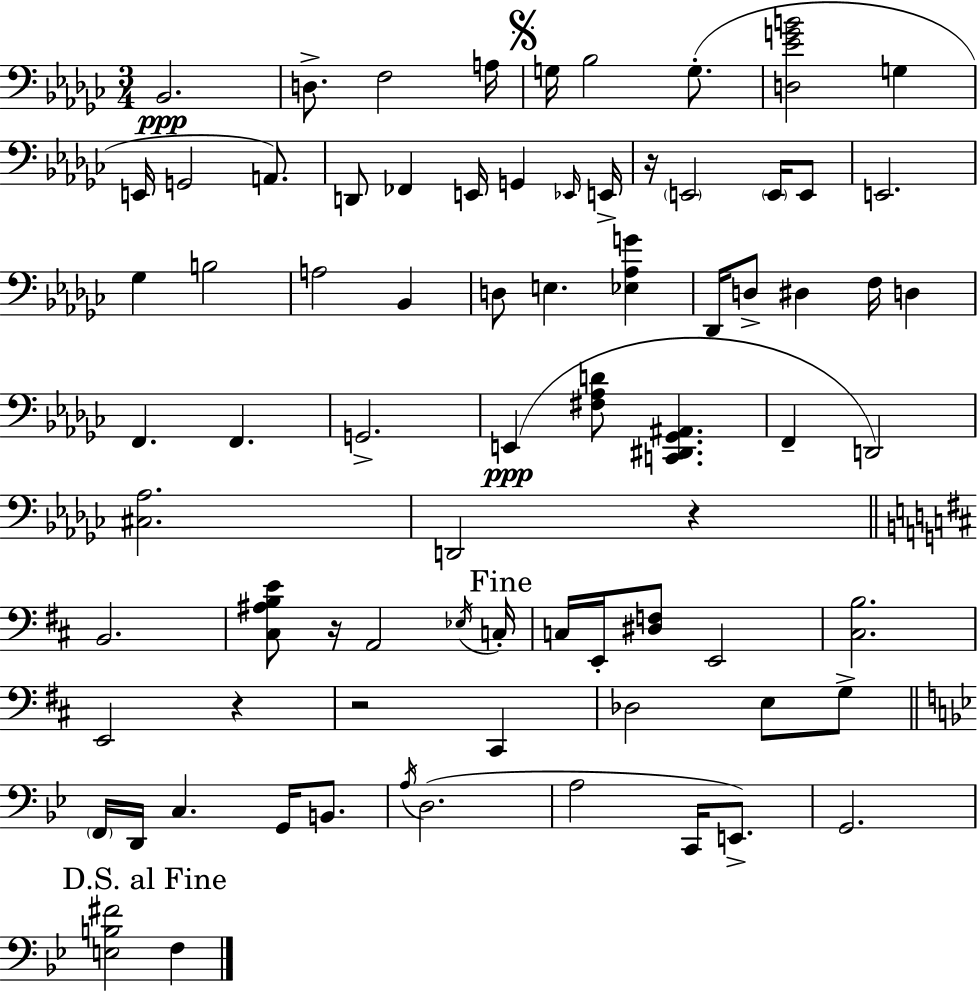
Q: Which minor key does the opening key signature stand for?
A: Eb minor